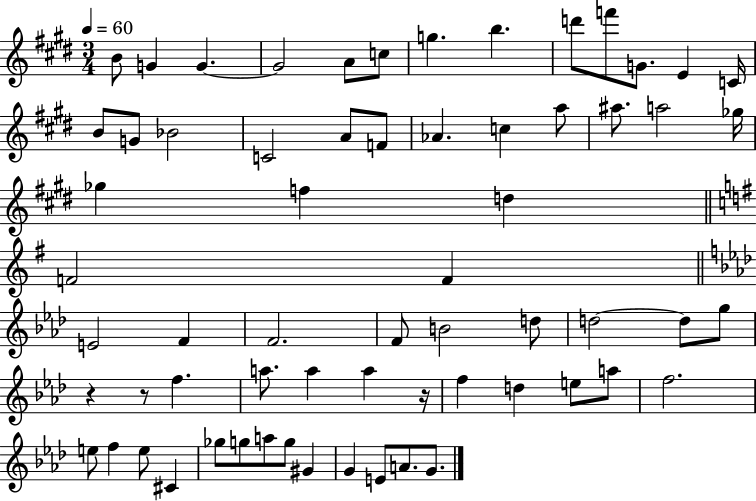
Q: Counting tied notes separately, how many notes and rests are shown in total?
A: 64